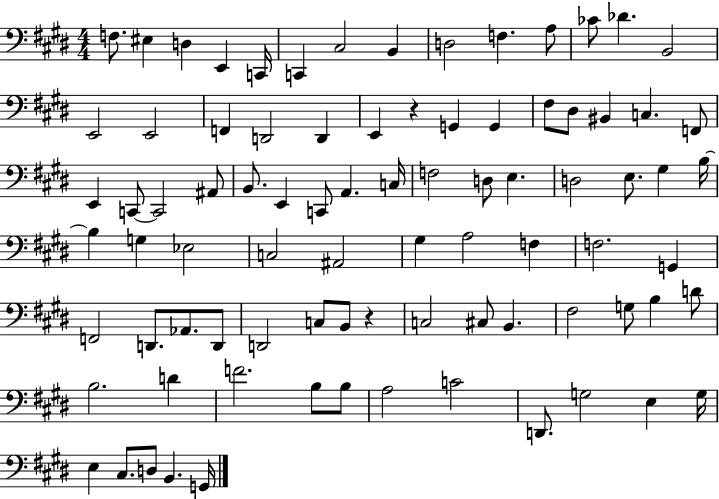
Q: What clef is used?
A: bass